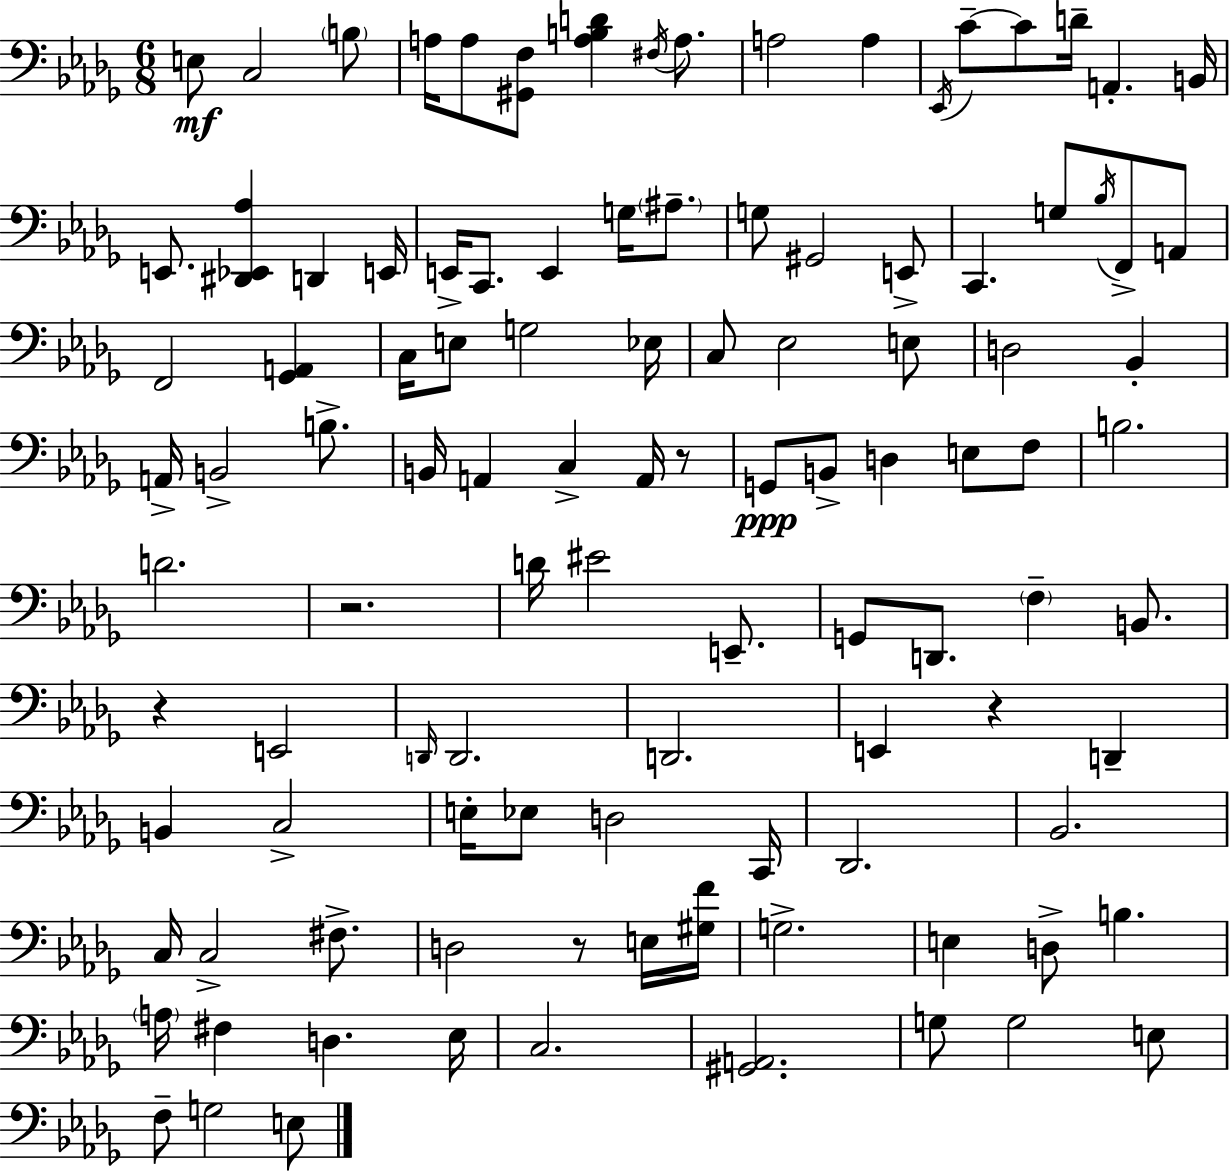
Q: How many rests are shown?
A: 5